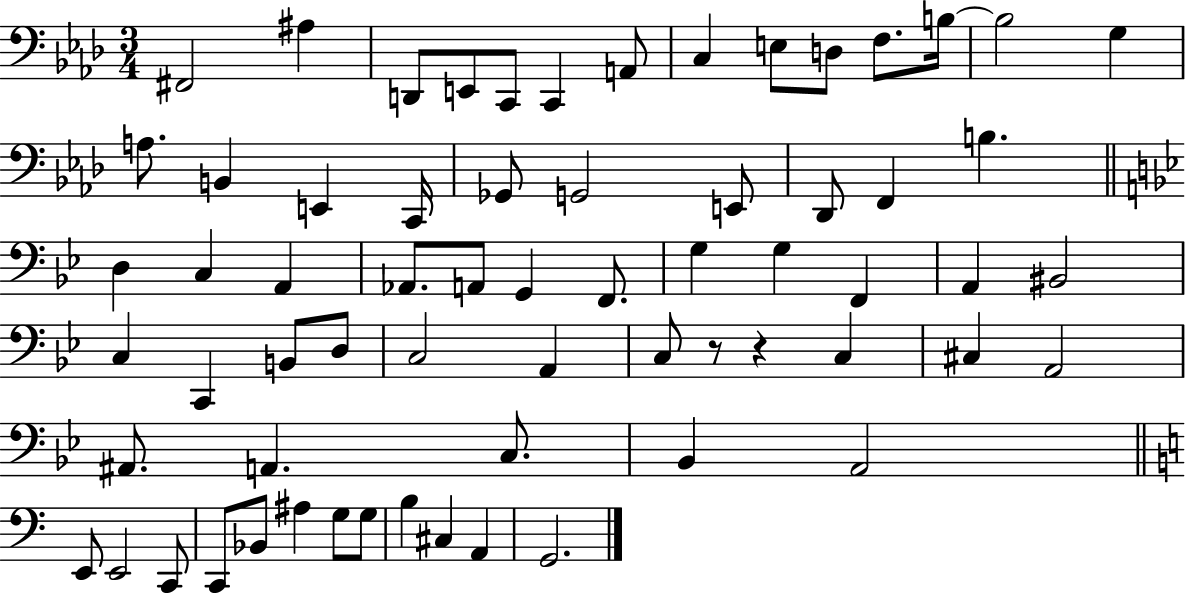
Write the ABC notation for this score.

X:1
T:
M:3/4
L:1/8
K:Ab clef=bass
^F,,4 ^A,2 | =D,, =E,, C,, C,,2 =A,, | C,2 =E, =D, F,3/2 =B,/2- | =B,4 G,2 |
=A,3/2 =B,,2 =E,,2 C,,/2 | _G,, =G,,4 =E,, | D,, F,,2 =B,3 ||
K:Gm clef=bass
D,2 C,2 A,,2 | _A,,3/2 =A,, G,,2 F,,3/2 | G,2 G,2 F,,2 | A,,2 ^B,,4 |
C,2 C,,2 =B,, D, | C,4 A,,2 | C, z z2 C,2 | ^C,2 A,,4 |
^A,,3/2 =A,,3 C,3/2 | B,,2 A,,4 ||
K:C clef=bass
E,, E,,4 C,, | C,, _B,, ^A,2 G, G, | B,2 ^C,2 A,,2 | G,,6 |]